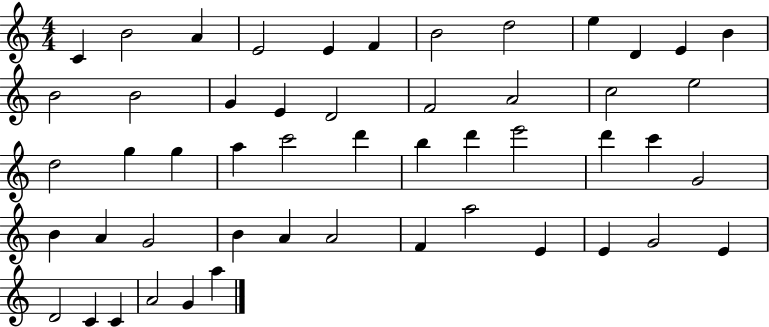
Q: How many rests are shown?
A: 0